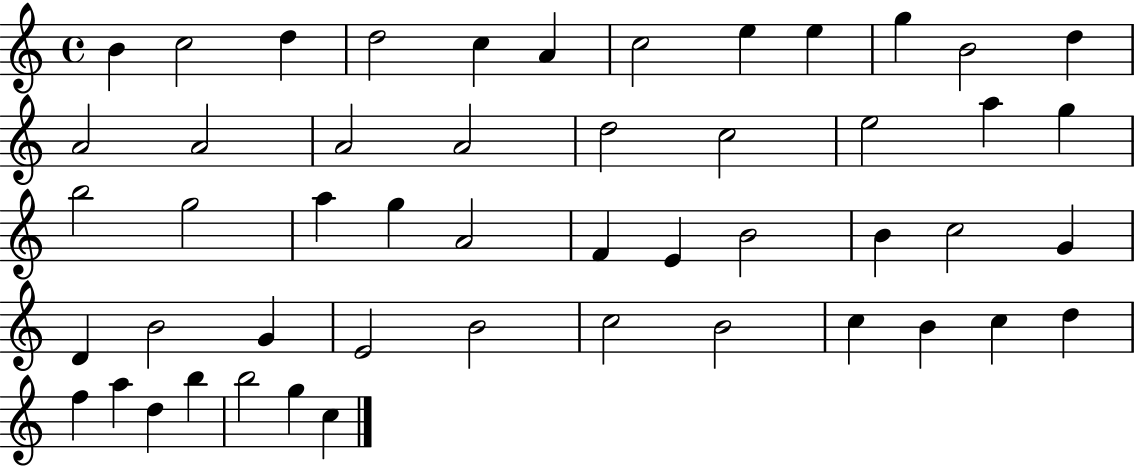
{
  \clef treble
  \time 4/4
  \defaultTimeSignature
  \key c \major
  b'4 c''2 d''4 | d''2 c''4 a'4 | c''2 e''4 e''4 | g''4 b'2 d''4 | \break a'2 a'2 | a'2 a'2 | d''2 c''2 | e''2 a''4 g''4 | \break b''2 g''2 | a''4 g''4 a'2 | f'4 e'4 b'2 | b'4 c''2 g'4 | \break d'4 b'2 g'4 | e'2 b'2 | c''2 b'2 | c''4 b'4 c''4 d''4 | \break f''4 a''4 d''4 b''4 | b''2 g''4 c''4 | \bar "|."
}